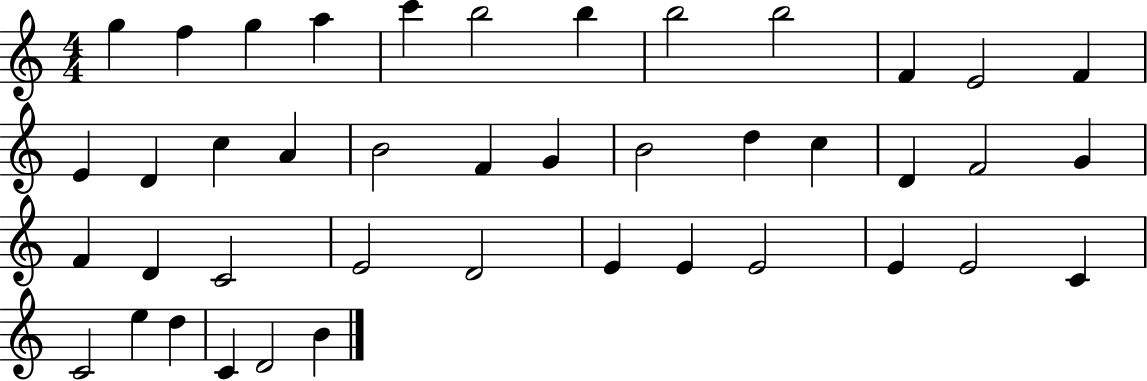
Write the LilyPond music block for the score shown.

{
  \clef treble
  \numericTimeSignature
  \time 4/4
  \key c \major
  g''4 f''4 g''4 a''4 | c'''4 b''2 b''4 | b''2 b''2 | f'4 e'2 f'4 | \break e'4 d'4 c''4 a'4 | b'2 f'4 g'4 | b'2 d''4 c''4 | d'4 f'2 g'4 | \break f'4 d'4 c'2 | e'2 d'2 | e'4 e'4 e'2 | e'4 e'2 c'4 | \break c'2 e''4 d''4 | c'4 d'2 b'4 | \bar "|."
}